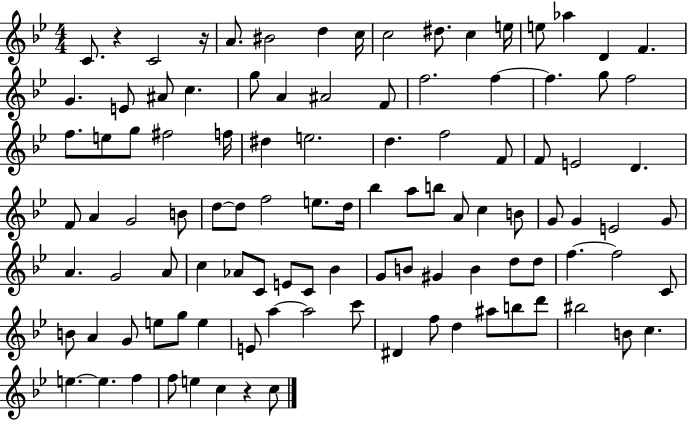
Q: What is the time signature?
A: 4/4